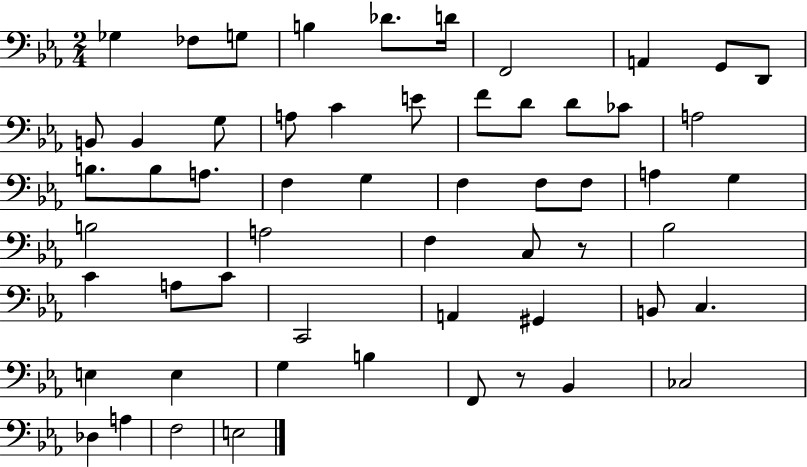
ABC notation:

X:1
T:
M:2/4
L:1/8
K:Eb clef=bass
_G,2 _F, =G, | =B,2 _D3/2 =D/2 | F,,4 | =A,,2 G,, D,, |
=B,, =B,,2 G, | =A, C2 =E | F D D _C | =A,4 |
=B,3/2 =B, =A,3/2 | F,2 G,2 | F,2 F, F, | =A,2 G,2 |
=B,4 | =A,4 | F,2 C, z | B,4 |
C2 =A, C | C,,4 | =A,,2 ^G,,2 | =B,, C,3 |
=E,2 =E,2 | G,2 =B,2 | F,, z B,,2 | _C,4 |
_D,2 =A,2 | F,4 | =E,4 |]